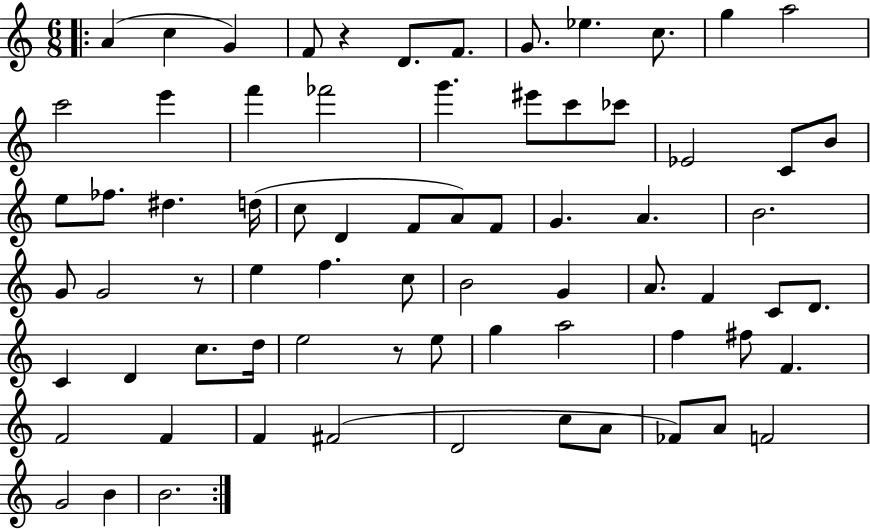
A4/q C5/q G4/q F4/e R/q D4/e. F4/e. G4/e. Eb5/q. C5/e. G5/q A5/h C6/h E6/q F6/q Fb6/h G6/q. E#6/e C6/e Cb6/e Eb4/h C4/e B4/e E5/e Fb5/e. D#5/q. D5/s C5/e D4/q F4/e A4/e F4/e G4/q. A4/q. B4/h. G4/e G4/h R/e E5/q F5/q. C5/e B4/h G4/q A4/e. F4/q C4/e D4/e. C4/q D4/q C5/e. D5/s E5/h R/e E5/e G5/q A5/h F5/q F#5/e F4/q. F4/h F4/q F4/q F#4/h D4/h C5/e A4/e Fb4/e A4/e F4/h G4/h B4/q B4/h.